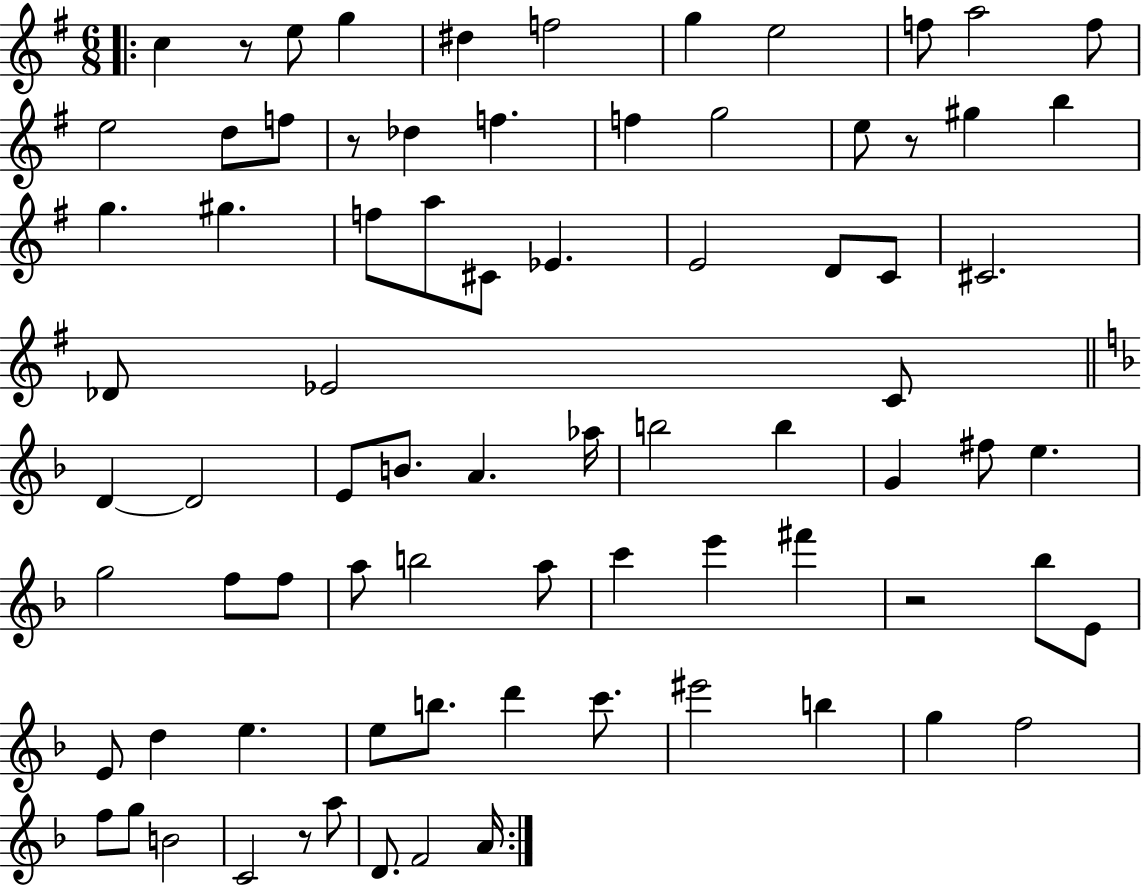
C5/q R/e E5/e G5/q D#5/q F5/h G5/q E5/h F5/e A5/h F5/e E5/h D5/e F5/e R/e Db5/q F5/q. F5/q G5/h E5/e R/e G#5/q B5/q G5/q. G#5/q. F5/e A5/e C#4/e Eb4/q. E4/h D4/e C4/e C#4/h. Db4/e Eb4/h C4/e D4/q D4/h E4/e B4/e. A4/q. Ab5/s B5/h B5/q G4/q F#5/e E5/q. G5/h F5/e F5/e A5/e B5/h A5/e C6/q E6/q F#6/q R/h Bb5/e E4/e E4/e D5/q E5/q. E5/e B5/e. D6/q C6/e. E#6/h B5/q G5/q F5/h F5/e G5/e B4/h C4/h R/e A5/e D4/e. F4/h A4/s